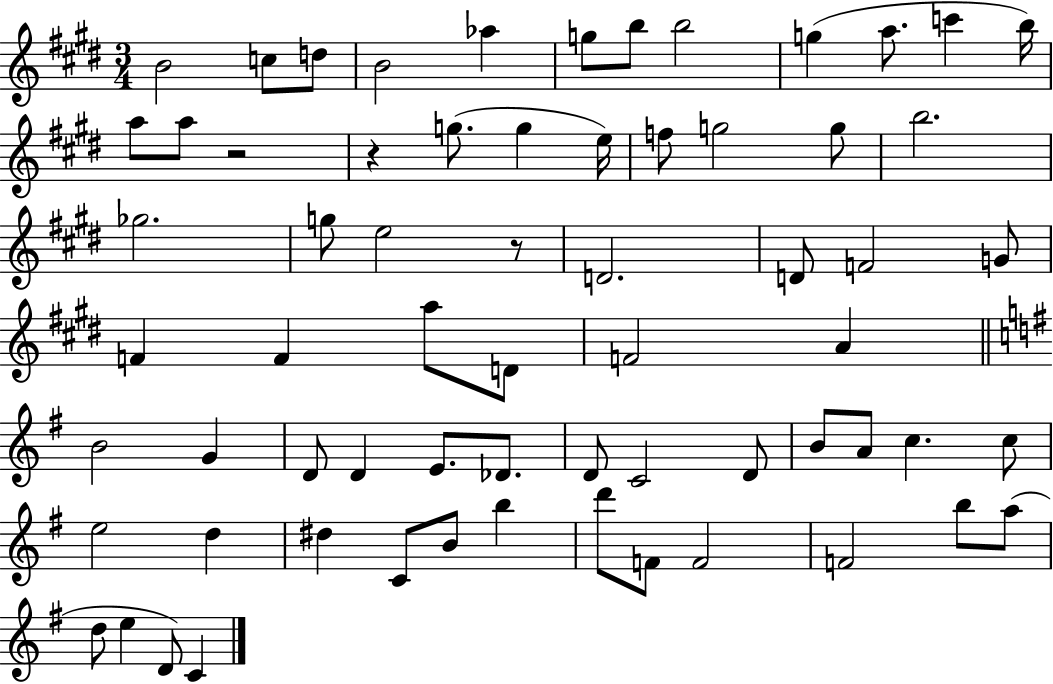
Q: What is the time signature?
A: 3/4